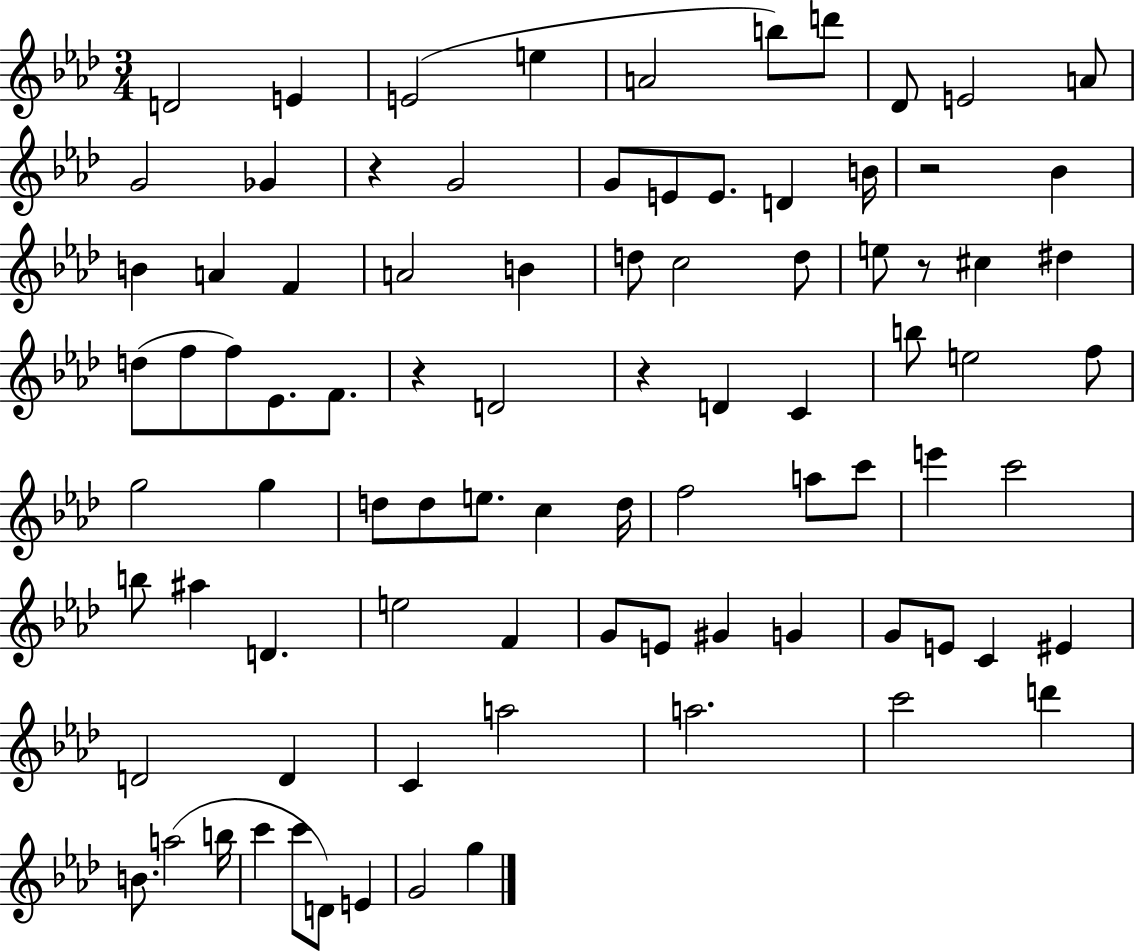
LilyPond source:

{
  \clef treble
  \numericTimeSignature
  \time 3/4
  \key aes \major
  d'2 e'4 | e'2( e''4 | a'2 b''8) d'''8 | des'8 e'2 a'8 | \break g'2 ges'4 | r4 g'2 | g'8 e'8 e'8. d'4 b'16 | r2 bes'4 | \break b'4 a'4 f'4 | a'2 b'4 | d''8 c''2 d''8 | e''8 r8 cis''4 dis''4 | \break d''8( f''8 f''8) ees'8. f'8. | r4 d'2 | r4 d'4 c'4 | b''8 e''2 f''8 | \break g''2 g''4 | d''8 d''8 e''8. c''4 d''16 | f''2 a''8 c'''8 | e'''4 c'''2 | \break b''8 ais''4 d'4. | e''2 f'4 | g'8 e'8 gis'4 g'4 | g'8 e'8 c'4 eis'4 | \break d'2 d'4 | c'4 a''2 | a''2. | c'''2 d'''4 | \break b'8. a''2( b''16 | c'''4 c'''8 d'8) e'4 | g'2 g''4 | \bar "|."
}